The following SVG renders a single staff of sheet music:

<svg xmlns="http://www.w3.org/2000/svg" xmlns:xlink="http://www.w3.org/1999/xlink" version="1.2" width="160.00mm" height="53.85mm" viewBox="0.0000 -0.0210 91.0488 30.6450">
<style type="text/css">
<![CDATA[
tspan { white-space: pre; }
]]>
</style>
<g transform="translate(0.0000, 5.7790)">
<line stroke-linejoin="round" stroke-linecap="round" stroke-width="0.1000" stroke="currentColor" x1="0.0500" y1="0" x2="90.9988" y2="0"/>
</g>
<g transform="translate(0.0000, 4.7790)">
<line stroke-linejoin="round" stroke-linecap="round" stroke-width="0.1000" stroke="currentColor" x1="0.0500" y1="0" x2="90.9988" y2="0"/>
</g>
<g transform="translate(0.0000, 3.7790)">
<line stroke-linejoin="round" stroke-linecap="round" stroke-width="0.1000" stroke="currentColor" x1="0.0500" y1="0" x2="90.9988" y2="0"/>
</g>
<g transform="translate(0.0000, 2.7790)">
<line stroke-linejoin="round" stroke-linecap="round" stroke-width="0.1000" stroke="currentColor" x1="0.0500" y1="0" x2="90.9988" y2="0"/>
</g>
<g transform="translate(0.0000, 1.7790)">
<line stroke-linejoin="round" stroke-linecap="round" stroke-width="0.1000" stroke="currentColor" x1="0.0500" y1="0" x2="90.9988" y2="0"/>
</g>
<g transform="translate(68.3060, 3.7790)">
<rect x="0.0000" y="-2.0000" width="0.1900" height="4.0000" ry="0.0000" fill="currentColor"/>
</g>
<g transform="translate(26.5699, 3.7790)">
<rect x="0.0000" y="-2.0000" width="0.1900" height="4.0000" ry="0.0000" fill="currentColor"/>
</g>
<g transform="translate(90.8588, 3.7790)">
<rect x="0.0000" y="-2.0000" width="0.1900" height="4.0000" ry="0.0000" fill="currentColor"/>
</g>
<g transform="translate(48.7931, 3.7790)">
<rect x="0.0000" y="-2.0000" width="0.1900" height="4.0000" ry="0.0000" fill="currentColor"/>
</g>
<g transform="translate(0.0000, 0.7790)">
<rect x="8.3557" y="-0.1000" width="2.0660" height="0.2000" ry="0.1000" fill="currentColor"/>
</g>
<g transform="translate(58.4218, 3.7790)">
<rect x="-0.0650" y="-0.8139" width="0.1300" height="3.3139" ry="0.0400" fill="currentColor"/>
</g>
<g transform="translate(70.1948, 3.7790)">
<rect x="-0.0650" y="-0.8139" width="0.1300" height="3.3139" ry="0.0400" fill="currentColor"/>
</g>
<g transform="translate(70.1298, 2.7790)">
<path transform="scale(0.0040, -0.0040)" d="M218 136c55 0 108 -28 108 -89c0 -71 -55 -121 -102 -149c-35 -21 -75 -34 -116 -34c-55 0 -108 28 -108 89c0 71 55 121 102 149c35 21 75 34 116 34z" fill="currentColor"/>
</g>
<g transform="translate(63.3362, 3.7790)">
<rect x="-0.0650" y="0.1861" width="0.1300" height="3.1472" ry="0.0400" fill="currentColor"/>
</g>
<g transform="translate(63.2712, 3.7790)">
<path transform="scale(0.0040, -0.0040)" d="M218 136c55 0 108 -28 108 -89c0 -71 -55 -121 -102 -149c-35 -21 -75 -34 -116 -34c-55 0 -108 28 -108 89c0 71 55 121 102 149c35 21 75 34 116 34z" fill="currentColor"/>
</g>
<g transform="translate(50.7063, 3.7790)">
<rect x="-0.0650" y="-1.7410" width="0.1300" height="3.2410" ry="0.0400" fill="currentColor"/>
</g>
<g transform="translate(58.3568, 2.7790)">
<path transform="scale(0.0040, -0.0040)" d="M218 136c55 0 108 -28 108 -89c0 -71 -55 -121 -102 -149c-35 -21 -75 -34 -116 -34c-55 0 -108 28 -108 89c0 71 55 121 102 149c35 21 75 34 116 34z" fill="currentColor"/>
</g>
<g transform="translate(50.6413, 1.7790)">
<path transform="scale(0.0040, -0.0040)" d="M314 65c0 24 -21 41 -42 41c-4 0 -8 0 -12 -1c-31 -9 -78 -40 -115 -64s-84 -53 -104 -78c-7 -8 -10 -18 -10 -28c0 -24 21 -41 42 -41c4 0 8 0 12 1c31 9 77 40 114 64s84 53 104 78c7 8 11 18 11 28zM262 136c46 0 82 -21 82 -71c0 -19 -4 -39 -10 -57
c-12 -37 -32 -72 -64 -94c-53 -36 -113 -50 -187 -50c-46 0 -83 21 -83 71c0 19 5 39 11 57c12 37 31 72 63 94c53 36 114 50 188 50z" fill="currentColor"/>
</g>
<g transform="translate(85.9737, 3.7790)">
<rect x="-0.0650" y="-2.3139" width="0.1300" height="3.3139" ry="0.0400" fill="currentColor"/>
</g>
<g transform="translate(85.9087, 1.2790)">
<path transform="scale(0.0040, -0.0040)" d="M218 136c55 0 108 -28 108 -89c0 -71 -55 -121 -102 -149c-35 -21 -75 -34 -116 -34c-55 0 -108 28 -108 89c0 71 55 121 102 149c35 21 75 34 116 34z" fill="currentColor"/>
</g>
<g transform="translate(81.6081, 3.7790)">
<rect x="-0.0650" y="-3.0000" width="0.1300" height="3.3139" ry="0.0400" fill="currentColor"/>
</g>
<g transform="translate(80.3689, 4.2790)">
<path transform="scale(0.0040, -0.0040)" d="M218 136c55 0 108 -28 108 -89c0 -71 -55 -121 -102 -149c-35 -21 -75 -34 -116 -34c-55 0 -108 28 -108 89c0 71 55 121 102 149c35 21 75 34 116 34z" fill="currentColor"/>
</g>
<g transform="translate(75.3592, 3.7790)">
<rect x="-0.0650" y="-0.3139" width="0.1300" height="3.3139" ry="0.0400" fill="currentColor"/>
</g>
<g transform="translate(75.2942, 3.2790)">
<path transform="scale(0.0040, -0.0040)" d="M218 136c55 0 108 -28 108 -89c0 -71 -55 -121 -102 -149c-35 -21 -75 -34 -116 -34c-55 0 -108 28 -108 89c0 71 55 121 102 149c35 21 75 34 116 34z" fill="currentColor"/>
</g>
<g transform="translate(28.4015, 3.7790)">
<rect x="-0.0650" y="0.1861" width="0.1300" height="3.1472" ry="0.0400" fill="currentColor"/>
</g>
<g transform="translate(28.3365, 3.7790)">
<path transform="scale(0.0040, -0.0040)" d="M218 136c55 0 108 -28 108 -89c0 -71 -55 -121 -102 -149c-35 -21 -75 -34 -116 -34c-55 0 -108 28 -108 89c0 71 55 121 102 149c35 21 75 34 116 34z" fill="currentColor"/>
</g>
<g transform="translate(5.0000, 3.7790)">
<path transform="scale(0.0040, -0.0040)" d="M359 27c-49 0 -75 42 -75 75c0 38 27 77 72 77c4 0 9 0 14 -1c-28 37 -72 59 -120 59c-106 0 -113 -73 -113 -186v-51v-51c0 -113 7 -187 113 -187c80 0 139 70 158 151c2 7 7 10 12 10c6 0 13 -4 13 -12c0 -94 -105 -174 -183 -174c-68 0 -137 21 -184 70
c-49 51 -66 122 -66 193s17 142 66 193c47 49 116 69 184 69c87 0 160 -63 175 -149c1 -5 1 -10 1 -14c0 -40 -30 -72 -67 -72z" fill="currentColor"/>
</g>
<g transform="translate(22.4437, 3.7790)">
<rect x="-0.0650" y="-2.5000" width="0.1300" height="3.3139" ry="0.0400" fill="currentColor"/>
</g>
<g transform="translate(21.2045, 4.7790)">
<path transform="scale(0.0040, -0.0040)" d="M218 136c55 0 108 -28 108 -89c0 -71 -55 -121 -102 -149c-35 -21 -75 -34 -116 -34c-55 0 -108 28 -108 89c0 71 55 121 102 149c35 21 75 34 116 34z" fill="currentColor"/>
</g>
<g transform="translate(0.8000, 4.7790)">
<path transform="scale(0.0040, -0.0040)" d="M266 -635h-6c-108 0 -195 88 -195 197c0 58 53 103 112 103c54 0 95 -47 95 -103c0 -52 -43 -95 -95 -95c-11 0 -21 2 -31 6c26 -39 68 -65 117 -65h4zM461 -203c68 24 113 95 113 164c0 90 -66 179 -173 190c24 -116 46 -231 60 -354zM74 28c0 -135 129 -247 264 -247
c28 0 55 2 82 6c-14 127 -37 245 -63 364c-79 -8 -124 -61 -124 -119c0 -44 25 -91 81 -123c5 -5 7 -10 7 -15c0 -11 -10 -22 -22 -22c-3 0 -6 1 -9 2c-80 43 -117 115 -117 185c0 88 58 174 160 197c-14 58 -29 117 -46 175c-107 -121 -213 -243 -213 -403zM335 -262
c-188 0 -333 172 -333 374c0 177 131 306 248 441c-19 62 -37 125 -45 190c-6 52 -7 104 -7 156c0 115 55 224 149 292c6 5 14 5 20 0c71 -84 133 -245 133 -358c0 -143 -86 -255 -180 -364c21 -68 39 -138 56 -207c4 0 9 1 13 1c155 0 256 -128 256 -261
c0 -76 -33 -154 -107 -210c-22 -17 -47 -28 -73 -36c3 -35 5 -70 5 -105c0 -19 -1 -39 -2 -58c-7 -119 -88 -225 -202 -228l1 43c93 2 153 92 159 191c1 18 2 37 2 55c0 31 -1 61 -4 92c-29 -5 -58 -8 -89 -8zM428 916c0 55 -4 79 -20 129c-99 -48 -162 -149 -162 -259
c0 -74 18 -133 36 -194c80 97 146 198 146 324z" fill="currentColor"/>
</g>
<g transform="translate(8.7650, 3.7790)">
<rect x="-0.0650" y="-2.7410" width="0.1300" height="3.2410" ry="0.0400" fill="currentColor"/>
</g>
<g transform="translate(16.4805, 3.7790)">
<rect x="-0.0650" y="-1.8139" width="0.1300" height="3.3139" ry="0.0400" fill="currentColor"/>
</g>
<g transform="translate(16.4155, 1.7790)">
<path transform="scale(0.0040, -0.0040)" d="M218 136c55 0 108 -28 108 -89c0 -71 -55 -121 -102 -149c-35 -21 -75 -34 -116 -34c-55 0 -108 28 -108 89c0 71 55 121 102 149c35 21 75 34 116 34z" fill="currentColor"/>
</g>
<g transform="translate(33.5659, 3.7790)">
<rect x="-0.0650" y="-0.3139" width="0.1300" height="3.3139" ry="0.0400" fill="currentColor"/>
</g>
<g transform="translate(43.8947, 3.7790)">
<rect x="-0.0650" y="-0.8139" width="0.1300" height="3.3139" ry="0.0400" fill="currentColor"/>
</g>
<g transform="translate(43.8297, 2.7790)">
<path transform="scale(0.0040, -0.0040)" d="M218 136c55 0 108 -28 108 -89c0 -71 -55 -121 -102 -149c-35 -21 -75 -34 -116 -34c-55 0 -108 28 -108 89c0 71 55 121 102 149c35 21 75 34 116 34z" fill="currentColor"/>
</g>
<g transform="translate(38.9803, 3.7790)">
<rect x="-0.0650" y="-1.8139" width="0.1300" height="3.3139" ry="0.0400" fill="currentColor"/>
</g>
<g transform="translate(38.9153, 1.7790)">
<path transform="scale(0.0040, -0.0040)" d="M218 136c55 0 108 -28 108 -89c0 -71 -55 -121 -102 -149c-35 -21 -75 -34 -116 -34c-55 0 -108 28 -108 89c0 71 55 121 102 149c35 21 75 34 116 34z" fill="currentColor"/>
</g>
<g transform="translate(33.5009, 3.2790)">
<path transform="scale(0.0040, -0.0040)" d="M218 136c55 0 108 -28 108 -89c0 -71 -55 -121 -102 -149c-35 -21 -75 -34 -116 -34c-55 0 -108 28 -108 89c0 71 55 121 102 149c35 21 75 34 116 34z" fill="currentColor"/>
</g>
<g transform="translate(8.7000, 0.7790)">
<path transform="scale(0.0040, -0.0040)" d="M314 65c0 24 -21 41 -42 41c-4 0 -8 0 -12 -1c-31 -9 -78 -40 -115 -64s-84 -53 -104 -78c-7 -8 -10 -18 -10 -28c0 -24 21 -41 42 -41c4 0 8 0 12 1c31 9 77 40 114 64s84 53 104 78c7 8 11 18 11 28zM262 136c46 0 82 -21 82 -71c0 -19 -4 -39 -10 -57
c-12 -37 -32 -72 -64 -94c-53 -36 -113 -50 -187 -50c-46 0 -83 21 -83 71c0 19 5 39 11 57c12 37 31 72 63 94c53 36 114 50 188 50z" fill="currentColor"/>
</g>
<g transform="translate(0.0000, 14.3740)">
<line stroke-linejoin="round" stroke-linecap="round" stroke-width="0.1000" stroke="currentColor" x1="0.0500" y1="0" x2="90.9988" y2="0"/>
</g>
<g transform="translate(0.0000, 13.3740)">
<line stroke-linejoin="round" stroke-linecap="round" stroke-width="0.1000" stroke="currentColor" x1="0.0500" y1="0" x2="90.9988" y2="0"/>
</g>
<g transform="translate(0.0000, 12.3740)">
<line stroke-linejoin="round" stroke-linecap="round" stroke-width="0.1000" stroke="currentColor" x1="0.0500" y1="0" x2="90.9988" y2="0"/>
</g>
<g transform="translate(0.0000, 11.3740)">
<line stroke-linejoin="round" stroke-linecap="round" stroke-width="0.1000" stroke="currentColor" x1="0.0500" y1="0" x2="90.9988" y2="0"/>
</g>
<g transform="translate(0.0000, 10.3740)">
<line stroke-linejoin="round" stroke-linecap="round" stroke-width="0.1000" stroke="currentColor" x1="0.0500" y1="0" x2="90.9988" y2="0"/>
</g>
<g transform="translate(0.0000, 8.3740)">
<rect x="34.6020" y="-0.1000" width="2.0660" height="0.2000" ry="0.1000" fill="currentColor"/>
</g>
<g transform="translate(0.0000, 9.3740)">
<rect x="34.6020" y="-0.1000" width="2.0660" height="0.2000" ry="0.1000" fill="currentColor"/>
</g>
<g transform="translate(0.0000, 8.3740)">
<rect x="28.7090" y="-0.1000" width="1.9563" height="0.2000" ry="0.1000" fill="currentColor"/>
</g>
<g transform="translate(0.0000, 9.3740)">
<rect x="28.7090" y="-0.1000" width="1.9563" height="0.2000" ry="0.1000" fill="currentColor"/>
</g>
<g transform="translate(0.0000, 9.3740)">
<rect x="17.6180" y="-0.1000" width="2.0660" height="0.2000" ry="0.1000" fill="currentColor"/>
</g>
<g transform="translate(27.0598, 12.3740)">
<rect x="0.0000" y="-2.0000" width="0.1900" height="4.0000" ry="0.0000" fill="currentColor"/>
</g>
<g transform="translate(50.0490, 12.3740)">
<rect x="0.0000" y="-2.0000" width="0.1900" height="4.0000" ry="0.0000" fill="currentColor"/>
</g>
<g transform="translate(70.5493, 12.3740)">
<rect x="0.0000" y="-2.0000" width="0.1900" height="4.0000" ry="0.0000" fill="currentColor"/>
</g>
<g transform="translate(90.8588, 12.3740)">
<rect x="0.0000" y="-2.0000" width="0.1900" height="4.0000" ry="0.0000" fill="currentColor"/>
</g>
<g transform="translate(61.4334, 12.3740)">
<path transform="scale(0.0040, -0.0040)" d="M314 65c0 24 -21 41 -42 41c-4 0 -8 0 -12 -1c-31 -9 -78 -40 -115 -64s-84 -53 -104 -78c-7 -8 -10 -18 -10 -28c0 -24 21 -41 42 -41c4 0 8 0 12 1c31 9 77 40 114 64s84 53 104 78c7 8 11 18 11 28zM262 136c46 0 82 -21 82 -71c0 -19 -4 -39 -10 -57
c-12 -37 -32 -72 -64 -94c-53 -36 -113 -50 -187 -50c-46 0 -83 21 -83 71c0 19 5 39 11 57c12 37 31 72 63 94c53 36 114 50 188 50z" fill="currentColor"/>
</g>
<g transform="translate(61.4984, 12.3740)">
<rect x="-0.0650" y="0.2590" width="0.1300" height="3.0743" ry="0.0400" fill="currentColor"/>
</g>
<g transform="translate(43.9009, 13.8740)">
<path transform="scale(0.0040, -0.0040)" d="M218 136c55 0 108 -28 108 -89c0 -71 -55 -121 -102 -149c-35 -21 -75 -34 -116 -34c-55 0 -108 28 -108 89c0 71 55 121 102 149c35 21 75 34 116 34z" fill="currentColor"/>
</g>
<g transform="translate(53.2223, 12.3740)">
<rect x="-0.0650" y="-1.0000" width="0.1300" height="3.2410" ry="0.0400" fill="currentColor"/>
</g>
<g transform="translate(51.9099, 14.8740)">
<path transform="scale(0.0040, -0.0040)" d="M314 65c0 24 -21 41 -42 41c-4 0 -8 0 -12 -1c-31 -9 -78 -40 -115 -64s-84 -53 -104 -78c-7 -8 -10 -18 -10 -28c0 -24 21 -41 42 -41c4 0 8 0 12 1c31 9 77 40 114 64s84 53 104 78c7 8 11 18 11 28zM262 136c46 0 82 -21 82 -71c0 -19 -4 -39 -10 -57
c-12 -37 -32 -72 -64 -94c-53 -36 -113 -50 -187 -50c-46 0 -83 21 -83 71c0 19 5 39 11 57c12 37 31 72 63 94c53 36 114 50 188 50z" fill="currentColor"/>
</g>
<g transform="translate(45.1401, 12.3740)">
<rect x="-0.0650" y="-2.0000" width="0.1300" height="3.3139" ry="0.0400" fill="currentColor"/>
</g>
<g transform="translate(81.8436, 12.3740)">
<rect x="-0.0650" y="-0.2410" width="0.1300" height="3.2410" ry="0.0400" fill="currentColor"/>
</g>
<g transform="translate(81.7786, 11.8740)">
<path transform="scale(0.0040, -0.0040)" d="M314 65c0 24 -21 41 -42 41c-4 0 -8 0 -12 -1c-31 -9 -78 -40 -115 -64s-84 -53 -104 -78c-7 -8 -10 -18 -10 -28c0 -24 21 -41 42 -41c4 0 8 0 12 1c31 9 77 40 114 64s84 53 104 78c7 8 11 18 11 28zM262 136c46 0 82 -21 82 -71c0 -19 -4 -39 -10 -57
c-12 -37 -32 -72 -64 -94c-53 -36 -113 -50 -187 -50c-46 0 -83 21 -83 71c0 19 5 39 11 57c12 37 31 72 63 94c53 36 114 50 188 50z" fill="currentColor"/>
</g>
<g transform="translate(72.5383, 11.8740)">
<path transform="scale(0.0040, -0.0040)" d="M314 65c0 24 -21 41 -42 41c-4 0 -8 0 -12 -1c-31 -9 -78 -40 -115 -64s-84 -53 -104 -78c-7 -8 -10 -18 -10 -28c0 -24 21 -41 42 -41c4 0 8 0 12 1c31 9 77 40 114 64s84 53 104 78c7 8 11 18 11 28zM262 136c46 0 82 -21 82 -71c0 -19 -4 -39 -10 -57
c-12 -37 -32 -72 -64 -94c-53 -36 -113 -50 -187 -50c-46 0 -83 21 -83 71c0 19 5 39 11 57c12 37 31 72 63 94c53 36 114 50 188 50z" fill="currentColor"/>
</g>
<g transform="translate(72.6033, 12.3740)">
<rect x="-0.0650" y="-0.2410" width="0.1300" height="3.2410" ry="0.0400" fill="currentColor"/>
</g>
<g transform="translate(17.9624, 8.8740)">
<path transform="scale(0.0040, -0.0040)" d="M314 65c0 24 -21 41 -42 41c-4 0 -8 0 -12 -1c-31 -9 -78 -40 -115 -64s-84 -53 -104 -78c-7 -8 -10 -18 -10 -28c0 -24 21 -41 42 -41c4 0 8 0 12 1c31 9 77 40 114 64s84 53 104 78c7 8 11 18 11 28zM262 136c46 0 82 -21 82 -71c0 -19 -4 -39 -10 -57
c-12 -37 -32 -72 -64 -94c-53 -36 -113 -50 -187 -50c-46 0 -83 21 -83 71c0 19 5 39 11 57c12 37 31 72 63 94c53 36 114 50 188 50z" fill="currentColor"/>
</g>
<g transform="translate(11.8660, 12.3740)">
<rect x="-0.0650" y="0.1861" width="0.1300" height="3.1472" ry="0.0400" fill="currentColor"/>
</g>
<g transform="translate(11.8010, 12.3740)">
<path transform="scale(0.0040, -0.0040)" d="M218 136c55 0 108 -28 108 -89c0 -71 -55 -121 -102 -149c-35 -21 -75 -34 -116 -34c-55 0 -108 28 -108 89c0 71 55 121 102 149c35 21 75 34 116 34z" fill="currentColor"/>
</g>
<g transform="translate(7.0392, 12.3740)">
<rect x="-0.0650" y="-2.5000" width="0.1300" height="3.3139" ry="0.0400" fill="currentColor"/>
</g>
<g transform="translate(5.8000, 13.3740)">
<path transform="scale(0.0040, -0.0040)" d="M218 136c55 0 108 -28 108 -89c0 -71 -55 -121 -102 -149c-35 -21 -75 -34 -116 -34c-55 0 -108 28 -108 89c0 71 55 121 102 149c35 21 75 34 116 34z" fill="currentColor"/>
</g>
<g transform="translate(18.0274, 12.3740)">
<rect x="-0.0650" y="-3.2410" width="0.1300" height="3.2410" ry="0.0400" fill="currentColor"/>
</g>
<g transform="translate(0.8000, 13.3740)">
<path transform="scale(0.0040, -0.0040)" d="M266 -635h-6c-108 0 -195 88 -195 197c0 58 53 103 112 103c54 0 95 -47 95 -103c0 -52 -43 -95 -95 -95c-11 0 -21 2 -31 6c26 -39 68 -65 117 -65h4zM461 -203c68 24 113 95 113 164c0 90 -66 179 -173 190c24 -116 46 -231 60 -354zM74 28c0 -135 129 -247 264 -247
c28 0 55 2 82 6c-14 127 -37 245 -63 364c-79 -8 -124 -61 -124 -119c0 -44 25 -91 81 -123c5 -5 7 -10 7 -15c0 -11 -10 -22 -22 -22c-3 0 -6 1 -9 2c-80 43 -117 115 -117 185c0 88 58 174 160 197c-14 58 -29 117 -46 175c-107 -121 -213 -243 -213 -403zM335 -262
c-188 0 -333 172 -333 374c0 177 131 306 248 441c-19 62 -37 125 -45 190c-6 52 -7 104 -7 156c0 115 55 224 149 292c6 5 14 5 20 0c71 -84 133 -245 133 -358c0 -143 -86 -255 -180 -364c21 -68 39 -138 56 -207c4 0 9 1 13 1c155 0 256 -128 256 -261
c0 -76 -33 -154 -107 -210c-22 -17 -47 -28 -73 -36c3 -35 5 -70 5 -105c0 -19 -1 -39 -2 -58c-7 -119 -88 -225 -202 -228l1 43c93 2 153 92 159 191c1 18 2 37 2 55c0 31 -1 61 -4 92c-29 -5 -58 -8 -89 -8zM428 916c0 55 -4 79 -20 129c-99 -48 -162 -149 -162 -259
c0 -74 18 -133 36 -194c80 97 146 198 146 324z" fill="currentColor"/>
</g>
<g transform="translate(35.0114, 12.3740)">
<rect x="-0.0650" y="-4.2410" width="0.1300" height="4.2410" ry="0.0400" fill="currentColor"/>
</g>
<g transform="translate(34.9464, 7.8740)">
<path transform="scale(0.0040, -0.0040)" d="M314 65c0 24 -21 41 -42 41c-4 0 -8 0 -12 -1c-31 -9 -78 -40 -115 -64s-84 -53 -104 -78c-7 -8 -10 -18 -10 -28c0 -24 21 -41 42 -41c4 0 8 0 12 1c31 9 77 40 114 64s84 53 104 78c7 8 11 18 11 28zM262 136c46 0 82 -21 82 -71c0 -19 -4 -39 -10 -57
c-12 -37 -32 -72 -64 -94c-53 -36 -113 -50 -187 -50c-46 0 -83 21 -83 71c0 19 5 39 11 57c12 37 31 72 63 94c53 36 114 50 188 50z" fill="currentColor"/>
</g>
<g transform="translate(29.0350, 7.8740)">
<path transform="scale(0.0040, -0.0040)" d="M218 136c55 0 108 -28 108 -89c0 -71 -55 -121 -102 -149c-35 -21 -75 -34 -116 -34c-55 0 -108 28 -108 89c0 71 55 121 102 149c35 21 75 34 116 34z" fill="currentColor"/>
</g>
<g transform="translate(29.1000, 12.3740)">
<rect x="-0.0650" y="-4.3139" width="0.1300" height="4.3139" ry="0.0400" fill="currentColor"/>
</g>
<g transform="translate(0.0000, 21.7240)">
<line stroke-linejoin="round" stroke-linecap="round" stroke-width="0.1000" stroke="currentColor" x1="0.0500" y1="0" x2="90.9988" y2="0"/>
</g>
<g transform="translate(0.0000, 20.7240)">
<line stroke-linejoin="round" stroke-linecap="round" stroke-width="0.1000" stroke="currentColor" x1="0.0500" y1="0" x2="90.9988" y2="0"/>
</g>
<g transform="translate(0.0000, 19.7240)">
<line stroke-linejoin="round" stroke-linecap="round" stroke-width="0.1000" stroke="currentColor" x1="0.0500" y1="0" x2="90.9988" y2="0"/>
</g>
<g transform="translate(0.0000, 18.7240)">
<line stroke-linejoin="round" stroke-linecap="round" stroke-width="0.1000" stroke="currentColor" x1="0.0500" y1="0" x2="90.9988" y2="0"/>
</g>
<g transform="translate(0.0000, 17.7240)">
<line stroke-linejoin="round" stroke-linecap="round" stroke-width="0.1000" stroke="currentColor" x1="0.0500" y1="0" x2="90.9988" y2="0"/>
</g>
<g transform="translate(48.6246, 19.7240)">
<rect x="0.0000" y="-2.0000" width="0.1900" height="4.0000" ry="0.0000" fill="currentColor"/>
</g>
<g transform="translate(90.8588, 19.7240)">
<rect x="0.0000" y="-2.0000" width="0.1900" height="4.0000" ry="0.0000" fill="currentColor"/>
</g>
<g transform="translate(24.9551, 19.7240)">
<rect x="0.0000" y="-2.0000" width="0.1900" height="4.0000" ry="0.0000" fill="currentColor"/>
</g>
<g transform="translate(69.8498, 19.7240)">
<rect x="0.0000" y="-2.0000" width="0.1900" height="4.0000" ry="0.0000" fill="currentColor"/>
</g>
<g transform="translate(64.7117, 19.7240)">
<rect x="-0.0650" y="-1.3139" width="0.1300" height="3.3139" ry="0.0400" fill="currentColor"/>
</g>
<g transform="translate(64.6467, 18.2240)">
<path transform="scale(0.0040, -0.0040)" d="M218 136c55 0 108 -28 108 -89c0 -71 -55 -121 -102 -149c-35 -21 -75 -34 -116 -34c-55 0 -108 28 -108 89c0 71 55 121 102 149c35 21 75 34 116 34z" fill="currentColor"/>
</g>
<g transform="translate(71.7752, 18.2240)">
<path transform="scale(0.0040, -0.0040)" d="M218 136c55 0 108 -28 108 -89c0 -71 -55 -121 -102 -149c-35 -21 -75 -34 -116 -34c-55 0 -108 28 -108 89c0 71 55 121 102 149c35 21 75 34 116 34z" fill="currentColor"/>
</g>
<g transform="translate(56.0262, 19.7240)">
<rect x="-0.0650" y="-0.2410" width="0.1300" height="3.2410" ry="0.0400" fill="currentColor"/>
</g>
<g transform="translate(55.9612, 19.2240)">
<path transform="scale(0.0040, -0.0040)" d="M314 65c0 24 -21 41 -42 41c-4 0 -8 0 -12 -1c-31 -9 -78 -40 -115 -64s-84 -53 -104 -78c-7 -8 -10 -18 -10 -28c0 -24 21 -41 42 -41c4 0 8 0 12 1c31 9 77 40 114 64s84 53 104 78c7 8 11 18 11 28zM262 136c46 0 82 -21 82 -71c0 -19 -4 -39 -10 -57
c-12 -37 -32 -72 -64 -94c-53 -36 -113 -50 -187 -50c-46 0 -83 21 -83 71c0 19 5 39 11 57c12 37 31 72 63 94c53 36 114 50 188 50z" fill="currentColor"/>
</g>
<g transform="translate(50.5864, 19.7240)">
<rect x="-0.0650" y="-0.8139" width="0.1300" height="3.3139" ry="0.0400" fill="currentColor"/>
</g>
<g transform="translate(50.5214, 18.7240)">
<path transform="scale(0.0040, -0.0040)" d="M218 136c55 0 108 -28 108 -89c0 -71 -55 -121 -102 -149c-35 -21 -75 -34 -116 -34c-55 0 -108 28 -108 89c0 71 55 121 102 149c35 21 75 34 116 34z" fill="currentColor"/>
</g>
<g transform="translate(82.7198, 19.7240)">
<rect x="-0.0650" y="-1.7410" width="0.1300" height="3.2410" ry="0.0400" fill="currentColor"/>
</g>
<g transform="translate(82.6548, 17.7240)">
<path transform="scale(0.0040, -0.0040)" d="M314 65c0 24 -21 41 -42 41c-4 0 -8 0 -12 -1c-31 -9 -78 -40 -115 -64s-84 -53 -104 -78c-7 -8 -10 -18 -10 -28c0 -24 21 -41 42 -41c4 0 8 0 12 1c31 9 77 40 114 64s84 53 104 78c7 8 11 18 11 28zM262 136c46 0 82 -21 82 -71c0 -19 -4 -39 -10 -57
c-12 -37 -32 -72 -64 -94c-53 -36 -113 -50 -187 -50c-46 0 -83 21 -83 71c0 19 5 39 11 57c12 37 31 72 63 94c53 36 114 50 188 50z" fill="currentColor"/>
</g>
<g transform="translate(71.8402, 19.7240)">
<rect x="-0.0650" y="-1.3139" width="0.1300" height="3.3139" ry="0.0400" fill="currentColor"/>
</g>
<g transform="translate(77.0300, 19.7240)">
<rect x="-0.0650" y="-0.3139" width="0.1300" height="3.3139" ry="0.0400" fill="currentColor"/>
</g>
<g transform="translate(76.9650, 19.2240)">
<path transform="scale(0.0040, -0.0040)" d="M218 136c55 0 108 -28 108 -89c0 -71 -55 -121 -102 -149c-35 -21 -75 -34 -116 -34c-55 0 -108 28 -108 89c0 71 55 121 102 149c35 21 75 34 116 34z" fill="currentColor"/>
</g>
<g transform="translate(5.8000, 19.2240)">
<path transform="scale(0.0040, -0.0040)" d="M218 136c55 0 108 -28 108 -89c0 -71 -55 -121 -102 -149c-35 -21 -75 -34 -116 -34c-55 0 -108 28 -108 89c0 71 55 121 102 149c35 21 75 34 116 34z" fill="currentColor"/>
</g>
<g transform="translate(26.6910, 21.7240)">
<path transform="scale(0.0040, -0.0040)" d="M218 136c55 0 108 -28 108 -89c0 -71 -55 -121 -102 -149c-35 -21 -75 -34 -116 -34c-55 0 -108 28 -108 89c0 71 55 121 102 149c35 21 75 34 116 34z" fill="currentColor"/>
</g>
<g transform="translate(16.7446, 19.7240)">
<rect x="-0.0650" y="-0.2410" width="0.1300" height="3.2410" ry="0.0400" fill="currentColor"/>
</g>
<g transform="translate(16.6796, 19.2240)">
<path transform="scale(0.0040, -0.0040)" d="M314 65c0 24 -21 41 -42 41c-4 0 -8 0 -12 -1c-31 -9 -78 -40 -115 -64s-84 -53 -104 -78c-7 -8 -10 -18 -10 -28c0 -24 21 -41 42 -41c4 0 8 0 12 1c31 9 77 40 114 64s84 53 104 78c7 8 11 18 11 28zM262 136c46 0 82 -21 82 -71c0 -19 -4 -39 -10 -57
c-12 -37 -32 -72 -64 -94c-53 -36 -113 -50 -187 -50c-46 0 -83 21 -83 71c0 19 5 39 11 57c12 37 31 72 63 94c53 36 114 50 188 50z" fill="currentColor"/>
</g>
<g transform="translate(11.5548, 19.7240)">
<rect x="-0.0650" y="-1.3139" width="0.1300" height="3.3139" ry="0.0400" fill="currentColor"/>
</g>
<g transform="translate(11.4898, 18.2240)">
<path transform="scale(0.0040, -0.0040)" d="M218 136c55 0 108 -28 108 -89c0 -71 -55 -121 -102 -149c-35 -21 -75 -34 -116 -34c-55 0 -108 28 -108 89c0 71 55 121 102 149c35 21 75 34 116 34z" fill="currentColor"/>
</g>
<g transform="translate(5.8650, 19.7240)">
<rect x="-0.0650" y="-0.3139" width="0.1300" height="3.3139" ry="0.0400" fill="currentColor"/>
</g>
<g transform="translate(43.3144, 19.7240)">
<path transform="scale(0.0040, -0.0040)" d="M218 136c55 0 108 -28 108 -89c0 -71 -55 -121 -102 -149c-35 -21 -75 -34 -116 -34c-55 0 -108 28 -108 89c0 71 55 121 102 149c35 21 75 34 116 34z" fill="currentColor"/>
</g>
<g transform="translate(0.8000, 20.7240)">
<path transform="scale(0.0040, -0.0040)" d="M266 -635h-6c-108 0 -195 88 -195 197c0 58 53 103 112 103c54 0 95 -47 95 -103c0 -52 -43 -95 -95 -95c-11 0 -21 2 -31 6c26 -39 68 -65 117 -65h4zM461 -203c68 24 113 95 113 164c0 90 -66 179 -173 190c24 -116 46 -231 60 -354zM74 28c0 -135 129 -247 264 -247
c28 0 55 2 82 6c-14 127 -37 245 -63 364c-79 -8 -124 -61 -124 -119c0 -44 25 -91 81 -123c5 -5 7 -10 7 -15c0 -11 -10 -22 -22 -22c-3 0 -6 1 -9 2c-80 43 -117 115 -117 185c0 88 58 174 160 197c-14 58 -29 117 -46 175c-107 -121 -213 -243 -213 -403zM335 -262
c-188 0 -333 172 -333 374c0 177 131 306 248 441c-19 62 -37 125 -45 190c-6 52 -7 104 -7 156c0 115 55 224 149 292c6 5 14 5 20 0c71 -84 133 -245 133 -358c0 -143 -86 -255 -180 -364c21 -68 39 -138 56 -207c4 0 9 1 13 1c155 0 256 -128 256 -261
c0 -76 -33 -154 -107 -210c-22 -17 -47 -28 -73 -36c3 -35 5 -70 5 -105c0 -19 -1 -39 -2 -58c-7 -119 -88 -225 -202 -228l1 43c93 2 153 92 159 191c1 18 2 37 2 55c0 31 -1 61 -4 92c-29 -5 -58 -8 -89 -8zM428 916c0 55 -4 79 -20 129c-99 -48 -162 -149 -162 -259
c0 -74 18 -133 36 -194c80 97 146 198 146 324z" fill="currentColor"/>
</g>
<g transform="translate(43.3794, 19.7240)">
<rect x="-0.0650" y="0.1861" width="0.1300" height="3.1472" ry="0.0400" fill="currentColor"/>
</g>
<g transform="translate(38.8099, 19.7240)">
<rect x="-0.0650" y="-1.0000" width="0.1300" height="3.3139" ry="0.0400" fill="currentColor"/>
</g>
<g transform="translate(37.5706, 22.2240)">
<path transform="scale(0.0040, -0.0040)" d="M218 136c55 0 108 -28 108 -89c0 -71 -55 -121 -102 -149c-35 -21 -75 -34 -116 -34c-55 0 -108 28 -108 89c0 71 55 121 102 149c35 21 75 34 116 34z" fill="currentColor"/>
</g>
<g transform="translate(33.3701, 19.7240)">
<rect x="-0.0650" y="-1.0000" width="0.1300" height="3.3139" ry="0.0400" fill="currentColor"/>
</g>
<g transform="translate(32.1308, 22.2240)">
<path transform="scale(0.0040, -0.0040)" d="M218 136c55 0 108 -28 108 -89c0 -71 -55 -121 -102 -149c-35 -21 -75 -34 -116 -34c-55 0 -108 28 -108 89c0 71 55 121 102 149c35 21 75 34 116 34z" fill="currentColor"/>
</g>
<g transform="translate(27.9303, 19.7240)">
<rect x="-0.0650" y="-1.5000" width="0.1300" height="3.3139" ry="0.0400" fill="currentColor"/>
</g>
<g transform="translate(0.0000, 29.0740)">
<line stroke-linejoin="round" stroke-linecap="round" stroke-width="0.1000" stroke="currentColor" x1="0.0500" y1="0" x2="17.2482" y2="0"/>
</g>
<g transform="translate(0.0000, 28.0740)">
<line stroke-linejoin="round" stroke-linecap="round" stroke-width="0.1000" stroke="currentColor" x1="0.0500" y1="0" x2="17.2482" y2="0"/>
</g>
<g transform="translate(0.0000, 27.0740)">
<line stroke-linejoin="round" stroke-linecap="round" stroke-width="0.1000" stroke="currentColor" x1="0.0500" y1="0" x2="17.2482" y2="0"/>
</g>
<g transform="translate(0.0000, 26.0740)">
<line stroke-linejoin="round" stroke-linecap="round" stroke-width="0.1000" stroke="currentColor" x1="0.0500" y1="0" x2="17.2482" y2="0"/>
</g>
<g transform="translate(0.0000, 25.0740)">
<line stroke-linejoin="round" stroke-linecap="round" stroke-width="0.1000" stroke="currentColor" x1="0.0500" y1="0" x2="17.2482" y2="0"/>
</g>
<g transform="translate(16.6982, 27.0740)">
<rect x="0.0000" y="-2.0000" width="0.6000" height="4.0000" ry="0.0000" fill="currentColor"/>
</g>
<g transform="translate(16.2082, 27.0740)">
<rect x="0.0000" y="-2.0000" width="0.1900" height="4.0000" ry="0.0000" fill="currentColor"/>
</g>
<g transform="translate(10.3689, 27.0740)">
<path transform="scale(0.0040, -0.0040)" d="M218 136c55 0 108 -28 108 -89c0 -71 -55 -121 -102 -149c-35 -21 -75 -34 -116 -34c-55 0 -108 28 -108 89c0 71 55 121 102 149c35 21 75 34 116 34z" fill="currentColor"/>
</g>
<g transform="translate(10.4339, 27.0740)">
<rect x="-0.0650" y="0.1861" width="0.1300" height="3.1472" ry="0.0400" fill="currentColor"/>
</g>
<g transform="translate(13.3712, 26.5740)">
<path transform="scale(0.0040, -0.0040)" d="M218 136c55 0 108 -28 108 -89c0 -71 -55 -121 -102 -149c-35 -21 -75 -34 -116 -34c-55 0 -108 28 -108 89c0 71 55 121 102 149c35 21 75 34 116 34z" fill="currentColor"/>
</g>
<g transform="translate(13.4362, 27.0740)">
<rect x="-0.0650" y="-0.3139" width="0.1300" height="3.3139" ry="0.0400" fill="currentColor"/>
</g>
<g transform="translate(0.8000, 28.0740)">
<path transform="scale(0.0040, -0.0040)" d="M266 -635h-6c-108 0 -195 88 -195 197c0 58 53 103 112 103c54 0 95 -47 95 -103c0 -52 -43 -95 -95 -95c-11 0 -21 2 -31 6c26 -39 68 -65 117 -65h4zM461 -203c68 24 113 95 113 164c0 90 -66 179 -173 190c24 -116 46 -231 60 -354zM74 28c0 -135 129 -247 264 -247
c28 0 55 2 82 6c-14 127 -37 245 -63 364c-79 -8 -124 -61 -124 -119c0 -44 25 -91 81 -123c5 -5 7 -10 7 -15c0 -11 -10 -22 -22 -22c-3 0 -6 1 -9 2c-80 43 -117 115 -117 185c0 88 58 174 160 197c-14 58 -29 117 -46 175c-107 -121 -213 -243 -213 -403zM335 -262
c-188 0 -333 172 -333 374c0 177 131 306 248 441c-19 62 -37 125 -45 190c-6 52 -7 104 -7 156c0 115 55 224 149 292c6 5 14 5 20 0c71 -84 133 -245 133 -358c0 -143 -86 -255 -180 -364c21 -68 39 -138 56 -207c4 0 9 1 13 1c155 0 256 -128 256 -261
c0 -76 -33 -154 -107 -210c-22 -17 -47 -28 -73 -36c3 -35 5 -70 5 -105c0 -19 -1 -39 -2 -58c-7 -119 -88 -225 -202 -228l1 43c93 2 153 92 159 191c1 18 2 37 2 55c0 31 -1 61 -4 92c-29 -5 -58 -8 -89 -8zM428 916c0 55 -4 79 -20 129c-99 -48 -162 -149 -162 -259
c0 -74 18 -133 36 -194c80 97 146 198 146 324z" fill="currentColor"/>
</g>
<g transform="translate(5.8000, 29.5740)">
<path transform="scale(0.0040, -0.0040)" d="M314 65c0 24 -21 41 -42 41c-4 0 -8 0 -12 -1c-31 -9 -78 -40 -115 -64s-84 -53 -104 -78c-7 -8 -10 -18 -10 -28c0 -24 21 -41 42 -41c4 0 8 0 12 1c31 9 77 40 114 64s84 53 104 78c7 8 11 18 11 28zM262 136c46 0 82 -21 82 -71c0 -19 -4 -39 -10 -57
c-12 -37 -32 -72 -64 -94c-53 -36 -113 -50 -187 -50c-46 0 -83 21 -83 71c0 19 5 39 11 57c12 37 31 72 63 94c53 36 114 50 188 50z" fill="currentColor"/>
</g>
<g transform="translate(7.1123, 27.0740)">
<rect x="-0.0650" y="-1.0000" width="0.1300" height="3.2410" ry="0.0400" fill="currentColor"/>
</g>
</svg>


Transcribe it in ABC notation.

X:1
T:
M:C
L:1/8
K:C
a4 f2 G2 | B2 c2 f2 d2 | f4 d2 B2 | d2 c2 A2 g2 |
G2 B2 b4 | d'2 d'4 F2 | D4 B4 | c4 c4 |
c2 e2 c4 | E2 D2 D2 B2 | d2 c4 e2 | e2 c2 f4 |
D4 B2 c2 |]